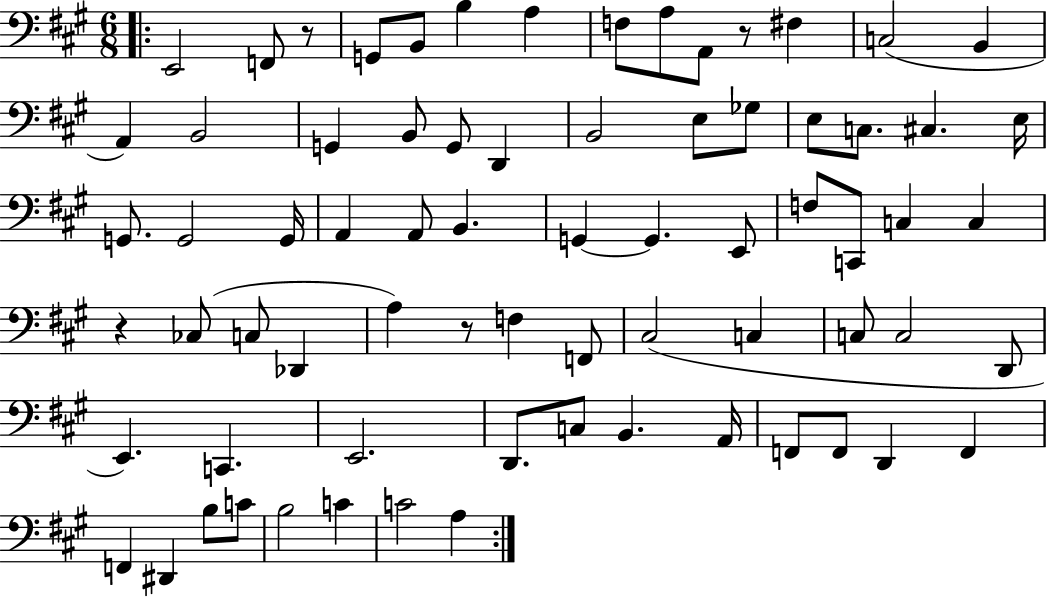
{
  \clef bass
  \numericTimeSignature
  \time 6/8
  \key a \major
  \repeat volta 2 { \bar ".|:" e,2 f,8 r8 | g,8 b,8 b4 a4 | f8 a8 a,8 r8 fis4 | c2( b,4 | \break a,4) b,2 | g,4 b,8 g,8 d,4 | b,2 e8 ges8 | e8 c8. cis4. e16 | \break g,8. g,2 g,16 | a,4 a,8 b,4. | g,4~ g,4. e,8 | f8 c,8 c4 c4 | \break r4 ces8( c8 des,4 | a4) r8 f4 f,8 | cis2( c4 | c8 c2 d,8 | \break e,4.) c,4. | e,2. | d,8. c8 b,4. a,16 | f,8 f,8 d,4 f,4 | \break f,4 dis,4 b8 c'8 | b2 c'4 | c'2 a4 | }
}